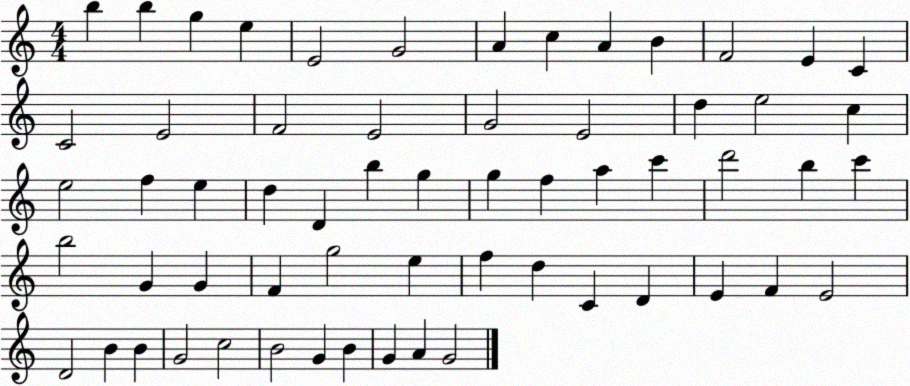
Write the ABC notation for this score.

X:1
T:
M:4/4
L:1/8
K:C
b2 b2 g2 e2 | E4 G4 | A2 c2 A2 B2 | F4 E2 C2 |
C4 E4 | F4 E4 | G4 E4 | d2 e4 c2 |
e4 f2 e2 | d2 D2 b2 g2 | g2 f2 a2 c'2 | d'4 b2 c'2 |
b4 G2 G2 | F2 g4 e2 | f2 d2 C2 D2 | E2 F2 E4 |
D4 B2 B2 | G4 c4 | B4 G2 B2 | G2 A2 G4 |]